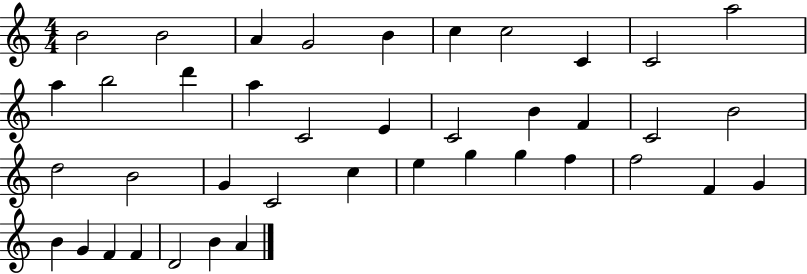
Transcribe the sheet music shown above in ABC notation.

X:1
T:
M:4/4
L:1/8
K:C
B4 B4 | A2 G4 B2 | c2 c4 C2 | C4 a4 |
a2 b4 d'2 | a2 C4 E2 | C4 B2 F2 | C4 B4 |
d4 B4 | G2 C4 c2 | e2 g2 g2 f2 | f4 F2 G2 |
B2 G2 F2 F2 | D4 B2 A2 |]